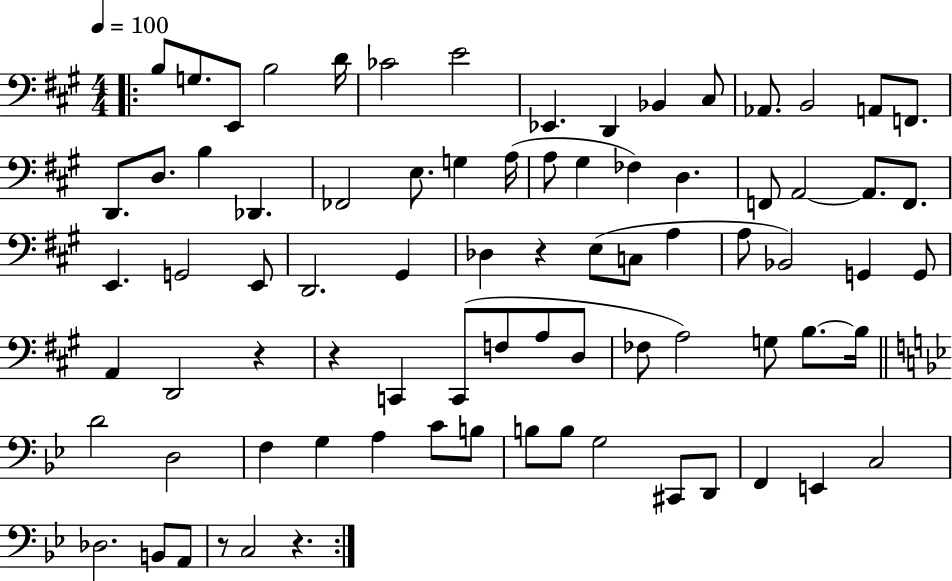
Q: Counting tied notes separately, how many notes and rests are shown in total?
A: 80